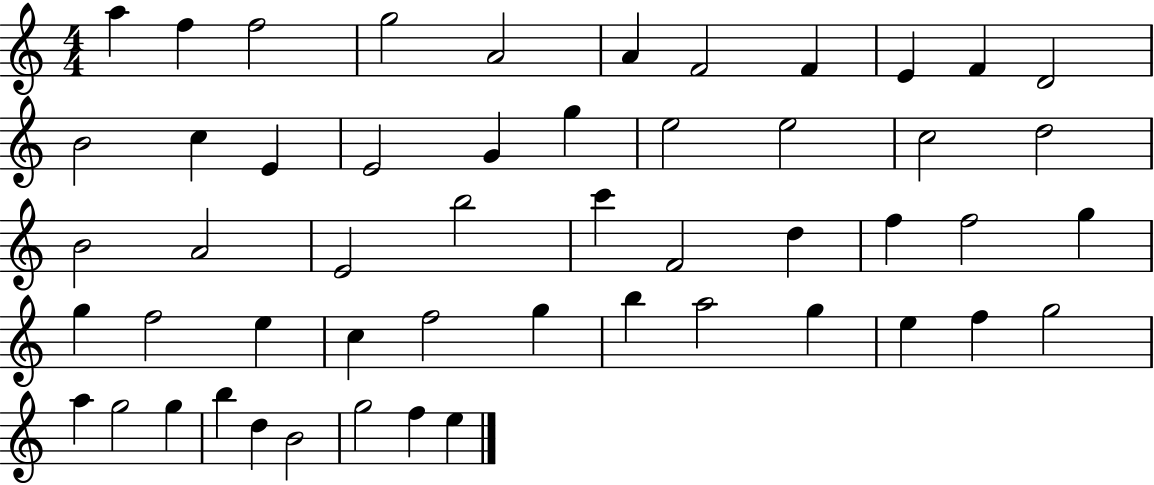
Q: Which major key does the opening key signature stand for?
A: C major